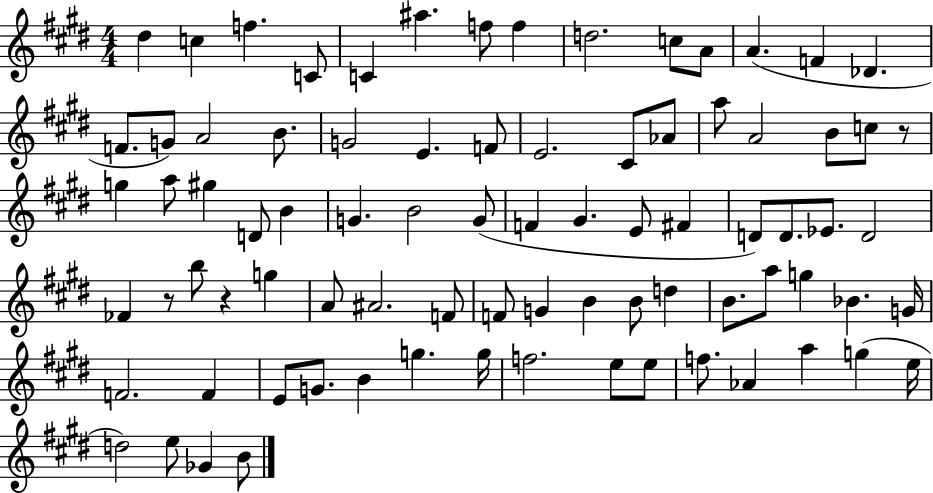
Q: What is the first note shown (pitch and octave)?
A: D#5